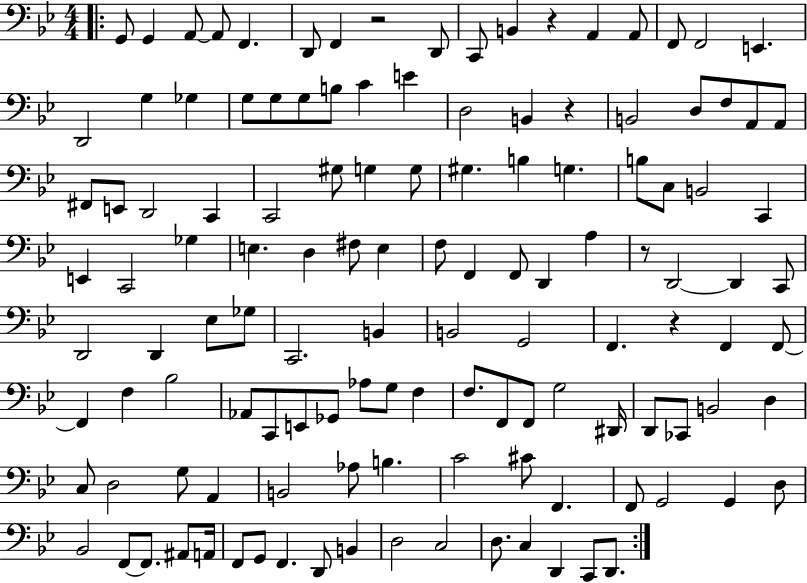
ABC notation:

X:1
T:
M:4/4
L:1/8
K:Bb clef=bass
|: G,, G,,2 A,,- A,, F,,3 | D,, F,,2 z4 D,, | C,, =B,,2 z2 A,,2 A,, | F,, F,,4 =E,,3 |
D,,4 G,2 _G,2 | G, G, G, =B, C2 =E2 | D,4 =B,,2 z2 | =B,,4 D, F, A,, A,, |
^F,, =E,, D,,4 C,,2 | C,,4 ^G, =G,2 =G, | ^G,3 =B,2 =G,3 | =B, C, =B,,4 C,,2 |
=E,,2 C,,4 _G,2 | =E,3 D,2 ^F, =E,2 | F, F,,2 F,, D,,2 A,2 | z D,,4- D,,2 C,, |
D,,4 D,,2 E, _G, | C,,6 =B,,2 | =B,,4 G,,4 | F,,3 z2 F,,2 F,,- |
F,,2 F,2 B,4 | _A,, C,, =E,, _G,, _A, =G, F,2 | F,3/2 F,, F,, G,4 ^D,,/2 | D,, _C,, =B,,4 D,2 |
C, D,4 G, A,,2 | =B,,4 _A, =B,3 | C4 ^C F,,3 | F,, G,,4 G,,2 D, |
B,,4 F,,- F,,3/2 ^A,, =A,,/2 | F,, G,, F,,3 D,, =B,,2 | D,4 C,4 | D,3/2 C,2 D,,2 C,, D,,3/2 :|